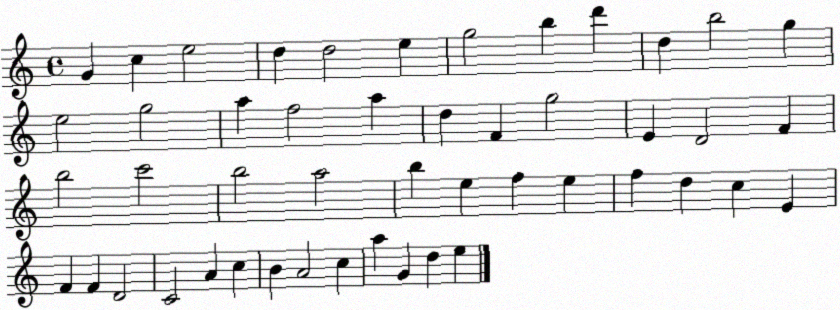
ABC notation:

X:1
T:
M:C
L:1/8
K:C
G2 c2 e4 | d2 d4 e2 | g4 b2 d'2 | d2 b4 g2 |
e4 g4 | a2 f4 a2 | d2 F2 g4 | E2 D4 F2 |
b4 c'4 | b4 a4 | b2 e2 f2 e2 | f2 d2 c2 E2 |
F2 F2 D4 | C4 A2 c2 | B2 A4 c2 | a2 G2 d2 e2 |]